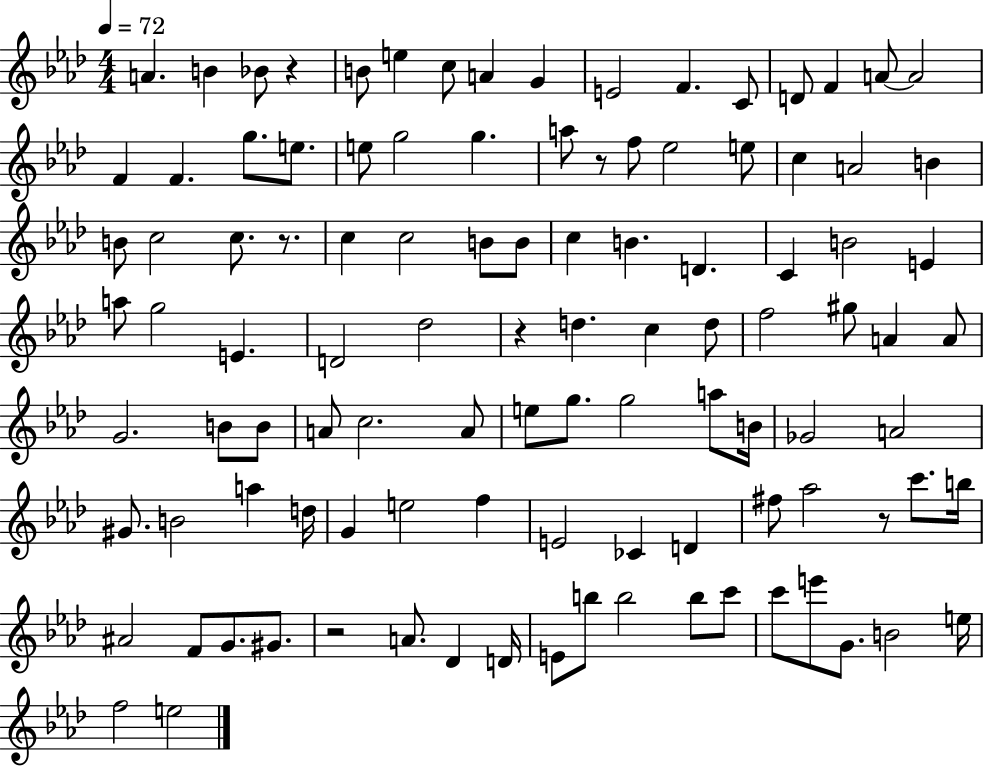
{
  \clef treble
  \numericTimeSignature
  \time 4/4
  \key aes \major
  \tempo 4 = 72
  a'4. b'4 bes'8 r4 | b'8 e''4 c''8 a'4 g'4 | e'2 f'4. c'8 | d'8 f'4 a'8~ a'2 | \break f'4 f'4. g''8. e''8. | e''8 g''2 g''4. | a''8 r8 f''8 ees''2 e''8 | c''4 a'2 b'4 | \break b'8 c''2 c''8. r8. | c''4 c''2 b'8 b'8 | c''4 b'4. d'4. | c'4 b'2 e'4 | \break a''8 g''2 e'4. | d'2 des''2 | r4 d''4. c''4 d''8 | f''2 gis''8 a'4 a'8 | \break g'2. b'8 b'8 | a'8 c''2. a'8 | e''8 g''8. g''2 a''8 b'16 | ges'2 a'2 | \break gis'8. b'2 a''4 d''16 | g'4 e''2 f''4 | e'2 ces'4 d'4 | fis''8 aes''2 r8 c'''8. b''16 | \break ais'2 f'8 g'8. gis'8. | r2 a'8. des'4 d'16 | e'8 b''8 b''2 b''8 c'''8 | c'''8 e'''8 g'8. b'2 e''16 | \break f''2 e''2 | \bar "|."
}